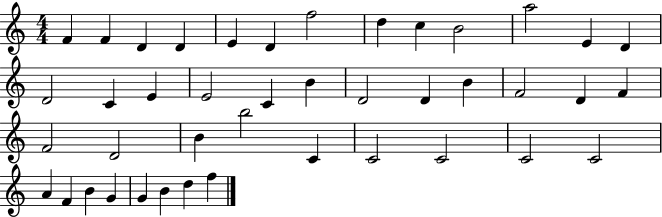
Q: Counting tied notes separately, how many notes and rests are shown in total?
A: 42